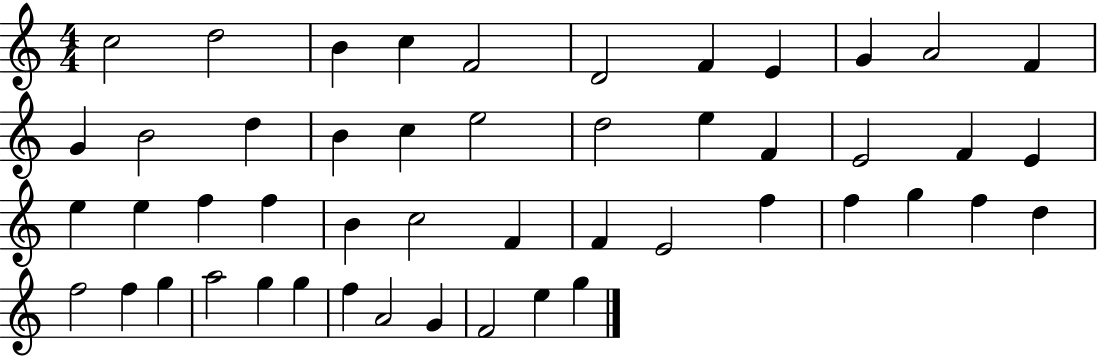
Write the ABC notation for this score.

X:1
T:
M:4/4
L:1/8
K:C
c4 d4 | B2 c2 F4 | D4 F2 E2 | G2 A4 F2 |
G2 B4 d2 | B2 c2 e4 | d4 e2 F2 | E4 F2 E2 |
e2 e2 f2 f2 | B2 c4 F2 | F2 E4 f2 | f2 g2 f2 d2 |
f4 f2 g2 | a4 g2 g2 | f2 A4 G2 | F4 e2 g2 |]